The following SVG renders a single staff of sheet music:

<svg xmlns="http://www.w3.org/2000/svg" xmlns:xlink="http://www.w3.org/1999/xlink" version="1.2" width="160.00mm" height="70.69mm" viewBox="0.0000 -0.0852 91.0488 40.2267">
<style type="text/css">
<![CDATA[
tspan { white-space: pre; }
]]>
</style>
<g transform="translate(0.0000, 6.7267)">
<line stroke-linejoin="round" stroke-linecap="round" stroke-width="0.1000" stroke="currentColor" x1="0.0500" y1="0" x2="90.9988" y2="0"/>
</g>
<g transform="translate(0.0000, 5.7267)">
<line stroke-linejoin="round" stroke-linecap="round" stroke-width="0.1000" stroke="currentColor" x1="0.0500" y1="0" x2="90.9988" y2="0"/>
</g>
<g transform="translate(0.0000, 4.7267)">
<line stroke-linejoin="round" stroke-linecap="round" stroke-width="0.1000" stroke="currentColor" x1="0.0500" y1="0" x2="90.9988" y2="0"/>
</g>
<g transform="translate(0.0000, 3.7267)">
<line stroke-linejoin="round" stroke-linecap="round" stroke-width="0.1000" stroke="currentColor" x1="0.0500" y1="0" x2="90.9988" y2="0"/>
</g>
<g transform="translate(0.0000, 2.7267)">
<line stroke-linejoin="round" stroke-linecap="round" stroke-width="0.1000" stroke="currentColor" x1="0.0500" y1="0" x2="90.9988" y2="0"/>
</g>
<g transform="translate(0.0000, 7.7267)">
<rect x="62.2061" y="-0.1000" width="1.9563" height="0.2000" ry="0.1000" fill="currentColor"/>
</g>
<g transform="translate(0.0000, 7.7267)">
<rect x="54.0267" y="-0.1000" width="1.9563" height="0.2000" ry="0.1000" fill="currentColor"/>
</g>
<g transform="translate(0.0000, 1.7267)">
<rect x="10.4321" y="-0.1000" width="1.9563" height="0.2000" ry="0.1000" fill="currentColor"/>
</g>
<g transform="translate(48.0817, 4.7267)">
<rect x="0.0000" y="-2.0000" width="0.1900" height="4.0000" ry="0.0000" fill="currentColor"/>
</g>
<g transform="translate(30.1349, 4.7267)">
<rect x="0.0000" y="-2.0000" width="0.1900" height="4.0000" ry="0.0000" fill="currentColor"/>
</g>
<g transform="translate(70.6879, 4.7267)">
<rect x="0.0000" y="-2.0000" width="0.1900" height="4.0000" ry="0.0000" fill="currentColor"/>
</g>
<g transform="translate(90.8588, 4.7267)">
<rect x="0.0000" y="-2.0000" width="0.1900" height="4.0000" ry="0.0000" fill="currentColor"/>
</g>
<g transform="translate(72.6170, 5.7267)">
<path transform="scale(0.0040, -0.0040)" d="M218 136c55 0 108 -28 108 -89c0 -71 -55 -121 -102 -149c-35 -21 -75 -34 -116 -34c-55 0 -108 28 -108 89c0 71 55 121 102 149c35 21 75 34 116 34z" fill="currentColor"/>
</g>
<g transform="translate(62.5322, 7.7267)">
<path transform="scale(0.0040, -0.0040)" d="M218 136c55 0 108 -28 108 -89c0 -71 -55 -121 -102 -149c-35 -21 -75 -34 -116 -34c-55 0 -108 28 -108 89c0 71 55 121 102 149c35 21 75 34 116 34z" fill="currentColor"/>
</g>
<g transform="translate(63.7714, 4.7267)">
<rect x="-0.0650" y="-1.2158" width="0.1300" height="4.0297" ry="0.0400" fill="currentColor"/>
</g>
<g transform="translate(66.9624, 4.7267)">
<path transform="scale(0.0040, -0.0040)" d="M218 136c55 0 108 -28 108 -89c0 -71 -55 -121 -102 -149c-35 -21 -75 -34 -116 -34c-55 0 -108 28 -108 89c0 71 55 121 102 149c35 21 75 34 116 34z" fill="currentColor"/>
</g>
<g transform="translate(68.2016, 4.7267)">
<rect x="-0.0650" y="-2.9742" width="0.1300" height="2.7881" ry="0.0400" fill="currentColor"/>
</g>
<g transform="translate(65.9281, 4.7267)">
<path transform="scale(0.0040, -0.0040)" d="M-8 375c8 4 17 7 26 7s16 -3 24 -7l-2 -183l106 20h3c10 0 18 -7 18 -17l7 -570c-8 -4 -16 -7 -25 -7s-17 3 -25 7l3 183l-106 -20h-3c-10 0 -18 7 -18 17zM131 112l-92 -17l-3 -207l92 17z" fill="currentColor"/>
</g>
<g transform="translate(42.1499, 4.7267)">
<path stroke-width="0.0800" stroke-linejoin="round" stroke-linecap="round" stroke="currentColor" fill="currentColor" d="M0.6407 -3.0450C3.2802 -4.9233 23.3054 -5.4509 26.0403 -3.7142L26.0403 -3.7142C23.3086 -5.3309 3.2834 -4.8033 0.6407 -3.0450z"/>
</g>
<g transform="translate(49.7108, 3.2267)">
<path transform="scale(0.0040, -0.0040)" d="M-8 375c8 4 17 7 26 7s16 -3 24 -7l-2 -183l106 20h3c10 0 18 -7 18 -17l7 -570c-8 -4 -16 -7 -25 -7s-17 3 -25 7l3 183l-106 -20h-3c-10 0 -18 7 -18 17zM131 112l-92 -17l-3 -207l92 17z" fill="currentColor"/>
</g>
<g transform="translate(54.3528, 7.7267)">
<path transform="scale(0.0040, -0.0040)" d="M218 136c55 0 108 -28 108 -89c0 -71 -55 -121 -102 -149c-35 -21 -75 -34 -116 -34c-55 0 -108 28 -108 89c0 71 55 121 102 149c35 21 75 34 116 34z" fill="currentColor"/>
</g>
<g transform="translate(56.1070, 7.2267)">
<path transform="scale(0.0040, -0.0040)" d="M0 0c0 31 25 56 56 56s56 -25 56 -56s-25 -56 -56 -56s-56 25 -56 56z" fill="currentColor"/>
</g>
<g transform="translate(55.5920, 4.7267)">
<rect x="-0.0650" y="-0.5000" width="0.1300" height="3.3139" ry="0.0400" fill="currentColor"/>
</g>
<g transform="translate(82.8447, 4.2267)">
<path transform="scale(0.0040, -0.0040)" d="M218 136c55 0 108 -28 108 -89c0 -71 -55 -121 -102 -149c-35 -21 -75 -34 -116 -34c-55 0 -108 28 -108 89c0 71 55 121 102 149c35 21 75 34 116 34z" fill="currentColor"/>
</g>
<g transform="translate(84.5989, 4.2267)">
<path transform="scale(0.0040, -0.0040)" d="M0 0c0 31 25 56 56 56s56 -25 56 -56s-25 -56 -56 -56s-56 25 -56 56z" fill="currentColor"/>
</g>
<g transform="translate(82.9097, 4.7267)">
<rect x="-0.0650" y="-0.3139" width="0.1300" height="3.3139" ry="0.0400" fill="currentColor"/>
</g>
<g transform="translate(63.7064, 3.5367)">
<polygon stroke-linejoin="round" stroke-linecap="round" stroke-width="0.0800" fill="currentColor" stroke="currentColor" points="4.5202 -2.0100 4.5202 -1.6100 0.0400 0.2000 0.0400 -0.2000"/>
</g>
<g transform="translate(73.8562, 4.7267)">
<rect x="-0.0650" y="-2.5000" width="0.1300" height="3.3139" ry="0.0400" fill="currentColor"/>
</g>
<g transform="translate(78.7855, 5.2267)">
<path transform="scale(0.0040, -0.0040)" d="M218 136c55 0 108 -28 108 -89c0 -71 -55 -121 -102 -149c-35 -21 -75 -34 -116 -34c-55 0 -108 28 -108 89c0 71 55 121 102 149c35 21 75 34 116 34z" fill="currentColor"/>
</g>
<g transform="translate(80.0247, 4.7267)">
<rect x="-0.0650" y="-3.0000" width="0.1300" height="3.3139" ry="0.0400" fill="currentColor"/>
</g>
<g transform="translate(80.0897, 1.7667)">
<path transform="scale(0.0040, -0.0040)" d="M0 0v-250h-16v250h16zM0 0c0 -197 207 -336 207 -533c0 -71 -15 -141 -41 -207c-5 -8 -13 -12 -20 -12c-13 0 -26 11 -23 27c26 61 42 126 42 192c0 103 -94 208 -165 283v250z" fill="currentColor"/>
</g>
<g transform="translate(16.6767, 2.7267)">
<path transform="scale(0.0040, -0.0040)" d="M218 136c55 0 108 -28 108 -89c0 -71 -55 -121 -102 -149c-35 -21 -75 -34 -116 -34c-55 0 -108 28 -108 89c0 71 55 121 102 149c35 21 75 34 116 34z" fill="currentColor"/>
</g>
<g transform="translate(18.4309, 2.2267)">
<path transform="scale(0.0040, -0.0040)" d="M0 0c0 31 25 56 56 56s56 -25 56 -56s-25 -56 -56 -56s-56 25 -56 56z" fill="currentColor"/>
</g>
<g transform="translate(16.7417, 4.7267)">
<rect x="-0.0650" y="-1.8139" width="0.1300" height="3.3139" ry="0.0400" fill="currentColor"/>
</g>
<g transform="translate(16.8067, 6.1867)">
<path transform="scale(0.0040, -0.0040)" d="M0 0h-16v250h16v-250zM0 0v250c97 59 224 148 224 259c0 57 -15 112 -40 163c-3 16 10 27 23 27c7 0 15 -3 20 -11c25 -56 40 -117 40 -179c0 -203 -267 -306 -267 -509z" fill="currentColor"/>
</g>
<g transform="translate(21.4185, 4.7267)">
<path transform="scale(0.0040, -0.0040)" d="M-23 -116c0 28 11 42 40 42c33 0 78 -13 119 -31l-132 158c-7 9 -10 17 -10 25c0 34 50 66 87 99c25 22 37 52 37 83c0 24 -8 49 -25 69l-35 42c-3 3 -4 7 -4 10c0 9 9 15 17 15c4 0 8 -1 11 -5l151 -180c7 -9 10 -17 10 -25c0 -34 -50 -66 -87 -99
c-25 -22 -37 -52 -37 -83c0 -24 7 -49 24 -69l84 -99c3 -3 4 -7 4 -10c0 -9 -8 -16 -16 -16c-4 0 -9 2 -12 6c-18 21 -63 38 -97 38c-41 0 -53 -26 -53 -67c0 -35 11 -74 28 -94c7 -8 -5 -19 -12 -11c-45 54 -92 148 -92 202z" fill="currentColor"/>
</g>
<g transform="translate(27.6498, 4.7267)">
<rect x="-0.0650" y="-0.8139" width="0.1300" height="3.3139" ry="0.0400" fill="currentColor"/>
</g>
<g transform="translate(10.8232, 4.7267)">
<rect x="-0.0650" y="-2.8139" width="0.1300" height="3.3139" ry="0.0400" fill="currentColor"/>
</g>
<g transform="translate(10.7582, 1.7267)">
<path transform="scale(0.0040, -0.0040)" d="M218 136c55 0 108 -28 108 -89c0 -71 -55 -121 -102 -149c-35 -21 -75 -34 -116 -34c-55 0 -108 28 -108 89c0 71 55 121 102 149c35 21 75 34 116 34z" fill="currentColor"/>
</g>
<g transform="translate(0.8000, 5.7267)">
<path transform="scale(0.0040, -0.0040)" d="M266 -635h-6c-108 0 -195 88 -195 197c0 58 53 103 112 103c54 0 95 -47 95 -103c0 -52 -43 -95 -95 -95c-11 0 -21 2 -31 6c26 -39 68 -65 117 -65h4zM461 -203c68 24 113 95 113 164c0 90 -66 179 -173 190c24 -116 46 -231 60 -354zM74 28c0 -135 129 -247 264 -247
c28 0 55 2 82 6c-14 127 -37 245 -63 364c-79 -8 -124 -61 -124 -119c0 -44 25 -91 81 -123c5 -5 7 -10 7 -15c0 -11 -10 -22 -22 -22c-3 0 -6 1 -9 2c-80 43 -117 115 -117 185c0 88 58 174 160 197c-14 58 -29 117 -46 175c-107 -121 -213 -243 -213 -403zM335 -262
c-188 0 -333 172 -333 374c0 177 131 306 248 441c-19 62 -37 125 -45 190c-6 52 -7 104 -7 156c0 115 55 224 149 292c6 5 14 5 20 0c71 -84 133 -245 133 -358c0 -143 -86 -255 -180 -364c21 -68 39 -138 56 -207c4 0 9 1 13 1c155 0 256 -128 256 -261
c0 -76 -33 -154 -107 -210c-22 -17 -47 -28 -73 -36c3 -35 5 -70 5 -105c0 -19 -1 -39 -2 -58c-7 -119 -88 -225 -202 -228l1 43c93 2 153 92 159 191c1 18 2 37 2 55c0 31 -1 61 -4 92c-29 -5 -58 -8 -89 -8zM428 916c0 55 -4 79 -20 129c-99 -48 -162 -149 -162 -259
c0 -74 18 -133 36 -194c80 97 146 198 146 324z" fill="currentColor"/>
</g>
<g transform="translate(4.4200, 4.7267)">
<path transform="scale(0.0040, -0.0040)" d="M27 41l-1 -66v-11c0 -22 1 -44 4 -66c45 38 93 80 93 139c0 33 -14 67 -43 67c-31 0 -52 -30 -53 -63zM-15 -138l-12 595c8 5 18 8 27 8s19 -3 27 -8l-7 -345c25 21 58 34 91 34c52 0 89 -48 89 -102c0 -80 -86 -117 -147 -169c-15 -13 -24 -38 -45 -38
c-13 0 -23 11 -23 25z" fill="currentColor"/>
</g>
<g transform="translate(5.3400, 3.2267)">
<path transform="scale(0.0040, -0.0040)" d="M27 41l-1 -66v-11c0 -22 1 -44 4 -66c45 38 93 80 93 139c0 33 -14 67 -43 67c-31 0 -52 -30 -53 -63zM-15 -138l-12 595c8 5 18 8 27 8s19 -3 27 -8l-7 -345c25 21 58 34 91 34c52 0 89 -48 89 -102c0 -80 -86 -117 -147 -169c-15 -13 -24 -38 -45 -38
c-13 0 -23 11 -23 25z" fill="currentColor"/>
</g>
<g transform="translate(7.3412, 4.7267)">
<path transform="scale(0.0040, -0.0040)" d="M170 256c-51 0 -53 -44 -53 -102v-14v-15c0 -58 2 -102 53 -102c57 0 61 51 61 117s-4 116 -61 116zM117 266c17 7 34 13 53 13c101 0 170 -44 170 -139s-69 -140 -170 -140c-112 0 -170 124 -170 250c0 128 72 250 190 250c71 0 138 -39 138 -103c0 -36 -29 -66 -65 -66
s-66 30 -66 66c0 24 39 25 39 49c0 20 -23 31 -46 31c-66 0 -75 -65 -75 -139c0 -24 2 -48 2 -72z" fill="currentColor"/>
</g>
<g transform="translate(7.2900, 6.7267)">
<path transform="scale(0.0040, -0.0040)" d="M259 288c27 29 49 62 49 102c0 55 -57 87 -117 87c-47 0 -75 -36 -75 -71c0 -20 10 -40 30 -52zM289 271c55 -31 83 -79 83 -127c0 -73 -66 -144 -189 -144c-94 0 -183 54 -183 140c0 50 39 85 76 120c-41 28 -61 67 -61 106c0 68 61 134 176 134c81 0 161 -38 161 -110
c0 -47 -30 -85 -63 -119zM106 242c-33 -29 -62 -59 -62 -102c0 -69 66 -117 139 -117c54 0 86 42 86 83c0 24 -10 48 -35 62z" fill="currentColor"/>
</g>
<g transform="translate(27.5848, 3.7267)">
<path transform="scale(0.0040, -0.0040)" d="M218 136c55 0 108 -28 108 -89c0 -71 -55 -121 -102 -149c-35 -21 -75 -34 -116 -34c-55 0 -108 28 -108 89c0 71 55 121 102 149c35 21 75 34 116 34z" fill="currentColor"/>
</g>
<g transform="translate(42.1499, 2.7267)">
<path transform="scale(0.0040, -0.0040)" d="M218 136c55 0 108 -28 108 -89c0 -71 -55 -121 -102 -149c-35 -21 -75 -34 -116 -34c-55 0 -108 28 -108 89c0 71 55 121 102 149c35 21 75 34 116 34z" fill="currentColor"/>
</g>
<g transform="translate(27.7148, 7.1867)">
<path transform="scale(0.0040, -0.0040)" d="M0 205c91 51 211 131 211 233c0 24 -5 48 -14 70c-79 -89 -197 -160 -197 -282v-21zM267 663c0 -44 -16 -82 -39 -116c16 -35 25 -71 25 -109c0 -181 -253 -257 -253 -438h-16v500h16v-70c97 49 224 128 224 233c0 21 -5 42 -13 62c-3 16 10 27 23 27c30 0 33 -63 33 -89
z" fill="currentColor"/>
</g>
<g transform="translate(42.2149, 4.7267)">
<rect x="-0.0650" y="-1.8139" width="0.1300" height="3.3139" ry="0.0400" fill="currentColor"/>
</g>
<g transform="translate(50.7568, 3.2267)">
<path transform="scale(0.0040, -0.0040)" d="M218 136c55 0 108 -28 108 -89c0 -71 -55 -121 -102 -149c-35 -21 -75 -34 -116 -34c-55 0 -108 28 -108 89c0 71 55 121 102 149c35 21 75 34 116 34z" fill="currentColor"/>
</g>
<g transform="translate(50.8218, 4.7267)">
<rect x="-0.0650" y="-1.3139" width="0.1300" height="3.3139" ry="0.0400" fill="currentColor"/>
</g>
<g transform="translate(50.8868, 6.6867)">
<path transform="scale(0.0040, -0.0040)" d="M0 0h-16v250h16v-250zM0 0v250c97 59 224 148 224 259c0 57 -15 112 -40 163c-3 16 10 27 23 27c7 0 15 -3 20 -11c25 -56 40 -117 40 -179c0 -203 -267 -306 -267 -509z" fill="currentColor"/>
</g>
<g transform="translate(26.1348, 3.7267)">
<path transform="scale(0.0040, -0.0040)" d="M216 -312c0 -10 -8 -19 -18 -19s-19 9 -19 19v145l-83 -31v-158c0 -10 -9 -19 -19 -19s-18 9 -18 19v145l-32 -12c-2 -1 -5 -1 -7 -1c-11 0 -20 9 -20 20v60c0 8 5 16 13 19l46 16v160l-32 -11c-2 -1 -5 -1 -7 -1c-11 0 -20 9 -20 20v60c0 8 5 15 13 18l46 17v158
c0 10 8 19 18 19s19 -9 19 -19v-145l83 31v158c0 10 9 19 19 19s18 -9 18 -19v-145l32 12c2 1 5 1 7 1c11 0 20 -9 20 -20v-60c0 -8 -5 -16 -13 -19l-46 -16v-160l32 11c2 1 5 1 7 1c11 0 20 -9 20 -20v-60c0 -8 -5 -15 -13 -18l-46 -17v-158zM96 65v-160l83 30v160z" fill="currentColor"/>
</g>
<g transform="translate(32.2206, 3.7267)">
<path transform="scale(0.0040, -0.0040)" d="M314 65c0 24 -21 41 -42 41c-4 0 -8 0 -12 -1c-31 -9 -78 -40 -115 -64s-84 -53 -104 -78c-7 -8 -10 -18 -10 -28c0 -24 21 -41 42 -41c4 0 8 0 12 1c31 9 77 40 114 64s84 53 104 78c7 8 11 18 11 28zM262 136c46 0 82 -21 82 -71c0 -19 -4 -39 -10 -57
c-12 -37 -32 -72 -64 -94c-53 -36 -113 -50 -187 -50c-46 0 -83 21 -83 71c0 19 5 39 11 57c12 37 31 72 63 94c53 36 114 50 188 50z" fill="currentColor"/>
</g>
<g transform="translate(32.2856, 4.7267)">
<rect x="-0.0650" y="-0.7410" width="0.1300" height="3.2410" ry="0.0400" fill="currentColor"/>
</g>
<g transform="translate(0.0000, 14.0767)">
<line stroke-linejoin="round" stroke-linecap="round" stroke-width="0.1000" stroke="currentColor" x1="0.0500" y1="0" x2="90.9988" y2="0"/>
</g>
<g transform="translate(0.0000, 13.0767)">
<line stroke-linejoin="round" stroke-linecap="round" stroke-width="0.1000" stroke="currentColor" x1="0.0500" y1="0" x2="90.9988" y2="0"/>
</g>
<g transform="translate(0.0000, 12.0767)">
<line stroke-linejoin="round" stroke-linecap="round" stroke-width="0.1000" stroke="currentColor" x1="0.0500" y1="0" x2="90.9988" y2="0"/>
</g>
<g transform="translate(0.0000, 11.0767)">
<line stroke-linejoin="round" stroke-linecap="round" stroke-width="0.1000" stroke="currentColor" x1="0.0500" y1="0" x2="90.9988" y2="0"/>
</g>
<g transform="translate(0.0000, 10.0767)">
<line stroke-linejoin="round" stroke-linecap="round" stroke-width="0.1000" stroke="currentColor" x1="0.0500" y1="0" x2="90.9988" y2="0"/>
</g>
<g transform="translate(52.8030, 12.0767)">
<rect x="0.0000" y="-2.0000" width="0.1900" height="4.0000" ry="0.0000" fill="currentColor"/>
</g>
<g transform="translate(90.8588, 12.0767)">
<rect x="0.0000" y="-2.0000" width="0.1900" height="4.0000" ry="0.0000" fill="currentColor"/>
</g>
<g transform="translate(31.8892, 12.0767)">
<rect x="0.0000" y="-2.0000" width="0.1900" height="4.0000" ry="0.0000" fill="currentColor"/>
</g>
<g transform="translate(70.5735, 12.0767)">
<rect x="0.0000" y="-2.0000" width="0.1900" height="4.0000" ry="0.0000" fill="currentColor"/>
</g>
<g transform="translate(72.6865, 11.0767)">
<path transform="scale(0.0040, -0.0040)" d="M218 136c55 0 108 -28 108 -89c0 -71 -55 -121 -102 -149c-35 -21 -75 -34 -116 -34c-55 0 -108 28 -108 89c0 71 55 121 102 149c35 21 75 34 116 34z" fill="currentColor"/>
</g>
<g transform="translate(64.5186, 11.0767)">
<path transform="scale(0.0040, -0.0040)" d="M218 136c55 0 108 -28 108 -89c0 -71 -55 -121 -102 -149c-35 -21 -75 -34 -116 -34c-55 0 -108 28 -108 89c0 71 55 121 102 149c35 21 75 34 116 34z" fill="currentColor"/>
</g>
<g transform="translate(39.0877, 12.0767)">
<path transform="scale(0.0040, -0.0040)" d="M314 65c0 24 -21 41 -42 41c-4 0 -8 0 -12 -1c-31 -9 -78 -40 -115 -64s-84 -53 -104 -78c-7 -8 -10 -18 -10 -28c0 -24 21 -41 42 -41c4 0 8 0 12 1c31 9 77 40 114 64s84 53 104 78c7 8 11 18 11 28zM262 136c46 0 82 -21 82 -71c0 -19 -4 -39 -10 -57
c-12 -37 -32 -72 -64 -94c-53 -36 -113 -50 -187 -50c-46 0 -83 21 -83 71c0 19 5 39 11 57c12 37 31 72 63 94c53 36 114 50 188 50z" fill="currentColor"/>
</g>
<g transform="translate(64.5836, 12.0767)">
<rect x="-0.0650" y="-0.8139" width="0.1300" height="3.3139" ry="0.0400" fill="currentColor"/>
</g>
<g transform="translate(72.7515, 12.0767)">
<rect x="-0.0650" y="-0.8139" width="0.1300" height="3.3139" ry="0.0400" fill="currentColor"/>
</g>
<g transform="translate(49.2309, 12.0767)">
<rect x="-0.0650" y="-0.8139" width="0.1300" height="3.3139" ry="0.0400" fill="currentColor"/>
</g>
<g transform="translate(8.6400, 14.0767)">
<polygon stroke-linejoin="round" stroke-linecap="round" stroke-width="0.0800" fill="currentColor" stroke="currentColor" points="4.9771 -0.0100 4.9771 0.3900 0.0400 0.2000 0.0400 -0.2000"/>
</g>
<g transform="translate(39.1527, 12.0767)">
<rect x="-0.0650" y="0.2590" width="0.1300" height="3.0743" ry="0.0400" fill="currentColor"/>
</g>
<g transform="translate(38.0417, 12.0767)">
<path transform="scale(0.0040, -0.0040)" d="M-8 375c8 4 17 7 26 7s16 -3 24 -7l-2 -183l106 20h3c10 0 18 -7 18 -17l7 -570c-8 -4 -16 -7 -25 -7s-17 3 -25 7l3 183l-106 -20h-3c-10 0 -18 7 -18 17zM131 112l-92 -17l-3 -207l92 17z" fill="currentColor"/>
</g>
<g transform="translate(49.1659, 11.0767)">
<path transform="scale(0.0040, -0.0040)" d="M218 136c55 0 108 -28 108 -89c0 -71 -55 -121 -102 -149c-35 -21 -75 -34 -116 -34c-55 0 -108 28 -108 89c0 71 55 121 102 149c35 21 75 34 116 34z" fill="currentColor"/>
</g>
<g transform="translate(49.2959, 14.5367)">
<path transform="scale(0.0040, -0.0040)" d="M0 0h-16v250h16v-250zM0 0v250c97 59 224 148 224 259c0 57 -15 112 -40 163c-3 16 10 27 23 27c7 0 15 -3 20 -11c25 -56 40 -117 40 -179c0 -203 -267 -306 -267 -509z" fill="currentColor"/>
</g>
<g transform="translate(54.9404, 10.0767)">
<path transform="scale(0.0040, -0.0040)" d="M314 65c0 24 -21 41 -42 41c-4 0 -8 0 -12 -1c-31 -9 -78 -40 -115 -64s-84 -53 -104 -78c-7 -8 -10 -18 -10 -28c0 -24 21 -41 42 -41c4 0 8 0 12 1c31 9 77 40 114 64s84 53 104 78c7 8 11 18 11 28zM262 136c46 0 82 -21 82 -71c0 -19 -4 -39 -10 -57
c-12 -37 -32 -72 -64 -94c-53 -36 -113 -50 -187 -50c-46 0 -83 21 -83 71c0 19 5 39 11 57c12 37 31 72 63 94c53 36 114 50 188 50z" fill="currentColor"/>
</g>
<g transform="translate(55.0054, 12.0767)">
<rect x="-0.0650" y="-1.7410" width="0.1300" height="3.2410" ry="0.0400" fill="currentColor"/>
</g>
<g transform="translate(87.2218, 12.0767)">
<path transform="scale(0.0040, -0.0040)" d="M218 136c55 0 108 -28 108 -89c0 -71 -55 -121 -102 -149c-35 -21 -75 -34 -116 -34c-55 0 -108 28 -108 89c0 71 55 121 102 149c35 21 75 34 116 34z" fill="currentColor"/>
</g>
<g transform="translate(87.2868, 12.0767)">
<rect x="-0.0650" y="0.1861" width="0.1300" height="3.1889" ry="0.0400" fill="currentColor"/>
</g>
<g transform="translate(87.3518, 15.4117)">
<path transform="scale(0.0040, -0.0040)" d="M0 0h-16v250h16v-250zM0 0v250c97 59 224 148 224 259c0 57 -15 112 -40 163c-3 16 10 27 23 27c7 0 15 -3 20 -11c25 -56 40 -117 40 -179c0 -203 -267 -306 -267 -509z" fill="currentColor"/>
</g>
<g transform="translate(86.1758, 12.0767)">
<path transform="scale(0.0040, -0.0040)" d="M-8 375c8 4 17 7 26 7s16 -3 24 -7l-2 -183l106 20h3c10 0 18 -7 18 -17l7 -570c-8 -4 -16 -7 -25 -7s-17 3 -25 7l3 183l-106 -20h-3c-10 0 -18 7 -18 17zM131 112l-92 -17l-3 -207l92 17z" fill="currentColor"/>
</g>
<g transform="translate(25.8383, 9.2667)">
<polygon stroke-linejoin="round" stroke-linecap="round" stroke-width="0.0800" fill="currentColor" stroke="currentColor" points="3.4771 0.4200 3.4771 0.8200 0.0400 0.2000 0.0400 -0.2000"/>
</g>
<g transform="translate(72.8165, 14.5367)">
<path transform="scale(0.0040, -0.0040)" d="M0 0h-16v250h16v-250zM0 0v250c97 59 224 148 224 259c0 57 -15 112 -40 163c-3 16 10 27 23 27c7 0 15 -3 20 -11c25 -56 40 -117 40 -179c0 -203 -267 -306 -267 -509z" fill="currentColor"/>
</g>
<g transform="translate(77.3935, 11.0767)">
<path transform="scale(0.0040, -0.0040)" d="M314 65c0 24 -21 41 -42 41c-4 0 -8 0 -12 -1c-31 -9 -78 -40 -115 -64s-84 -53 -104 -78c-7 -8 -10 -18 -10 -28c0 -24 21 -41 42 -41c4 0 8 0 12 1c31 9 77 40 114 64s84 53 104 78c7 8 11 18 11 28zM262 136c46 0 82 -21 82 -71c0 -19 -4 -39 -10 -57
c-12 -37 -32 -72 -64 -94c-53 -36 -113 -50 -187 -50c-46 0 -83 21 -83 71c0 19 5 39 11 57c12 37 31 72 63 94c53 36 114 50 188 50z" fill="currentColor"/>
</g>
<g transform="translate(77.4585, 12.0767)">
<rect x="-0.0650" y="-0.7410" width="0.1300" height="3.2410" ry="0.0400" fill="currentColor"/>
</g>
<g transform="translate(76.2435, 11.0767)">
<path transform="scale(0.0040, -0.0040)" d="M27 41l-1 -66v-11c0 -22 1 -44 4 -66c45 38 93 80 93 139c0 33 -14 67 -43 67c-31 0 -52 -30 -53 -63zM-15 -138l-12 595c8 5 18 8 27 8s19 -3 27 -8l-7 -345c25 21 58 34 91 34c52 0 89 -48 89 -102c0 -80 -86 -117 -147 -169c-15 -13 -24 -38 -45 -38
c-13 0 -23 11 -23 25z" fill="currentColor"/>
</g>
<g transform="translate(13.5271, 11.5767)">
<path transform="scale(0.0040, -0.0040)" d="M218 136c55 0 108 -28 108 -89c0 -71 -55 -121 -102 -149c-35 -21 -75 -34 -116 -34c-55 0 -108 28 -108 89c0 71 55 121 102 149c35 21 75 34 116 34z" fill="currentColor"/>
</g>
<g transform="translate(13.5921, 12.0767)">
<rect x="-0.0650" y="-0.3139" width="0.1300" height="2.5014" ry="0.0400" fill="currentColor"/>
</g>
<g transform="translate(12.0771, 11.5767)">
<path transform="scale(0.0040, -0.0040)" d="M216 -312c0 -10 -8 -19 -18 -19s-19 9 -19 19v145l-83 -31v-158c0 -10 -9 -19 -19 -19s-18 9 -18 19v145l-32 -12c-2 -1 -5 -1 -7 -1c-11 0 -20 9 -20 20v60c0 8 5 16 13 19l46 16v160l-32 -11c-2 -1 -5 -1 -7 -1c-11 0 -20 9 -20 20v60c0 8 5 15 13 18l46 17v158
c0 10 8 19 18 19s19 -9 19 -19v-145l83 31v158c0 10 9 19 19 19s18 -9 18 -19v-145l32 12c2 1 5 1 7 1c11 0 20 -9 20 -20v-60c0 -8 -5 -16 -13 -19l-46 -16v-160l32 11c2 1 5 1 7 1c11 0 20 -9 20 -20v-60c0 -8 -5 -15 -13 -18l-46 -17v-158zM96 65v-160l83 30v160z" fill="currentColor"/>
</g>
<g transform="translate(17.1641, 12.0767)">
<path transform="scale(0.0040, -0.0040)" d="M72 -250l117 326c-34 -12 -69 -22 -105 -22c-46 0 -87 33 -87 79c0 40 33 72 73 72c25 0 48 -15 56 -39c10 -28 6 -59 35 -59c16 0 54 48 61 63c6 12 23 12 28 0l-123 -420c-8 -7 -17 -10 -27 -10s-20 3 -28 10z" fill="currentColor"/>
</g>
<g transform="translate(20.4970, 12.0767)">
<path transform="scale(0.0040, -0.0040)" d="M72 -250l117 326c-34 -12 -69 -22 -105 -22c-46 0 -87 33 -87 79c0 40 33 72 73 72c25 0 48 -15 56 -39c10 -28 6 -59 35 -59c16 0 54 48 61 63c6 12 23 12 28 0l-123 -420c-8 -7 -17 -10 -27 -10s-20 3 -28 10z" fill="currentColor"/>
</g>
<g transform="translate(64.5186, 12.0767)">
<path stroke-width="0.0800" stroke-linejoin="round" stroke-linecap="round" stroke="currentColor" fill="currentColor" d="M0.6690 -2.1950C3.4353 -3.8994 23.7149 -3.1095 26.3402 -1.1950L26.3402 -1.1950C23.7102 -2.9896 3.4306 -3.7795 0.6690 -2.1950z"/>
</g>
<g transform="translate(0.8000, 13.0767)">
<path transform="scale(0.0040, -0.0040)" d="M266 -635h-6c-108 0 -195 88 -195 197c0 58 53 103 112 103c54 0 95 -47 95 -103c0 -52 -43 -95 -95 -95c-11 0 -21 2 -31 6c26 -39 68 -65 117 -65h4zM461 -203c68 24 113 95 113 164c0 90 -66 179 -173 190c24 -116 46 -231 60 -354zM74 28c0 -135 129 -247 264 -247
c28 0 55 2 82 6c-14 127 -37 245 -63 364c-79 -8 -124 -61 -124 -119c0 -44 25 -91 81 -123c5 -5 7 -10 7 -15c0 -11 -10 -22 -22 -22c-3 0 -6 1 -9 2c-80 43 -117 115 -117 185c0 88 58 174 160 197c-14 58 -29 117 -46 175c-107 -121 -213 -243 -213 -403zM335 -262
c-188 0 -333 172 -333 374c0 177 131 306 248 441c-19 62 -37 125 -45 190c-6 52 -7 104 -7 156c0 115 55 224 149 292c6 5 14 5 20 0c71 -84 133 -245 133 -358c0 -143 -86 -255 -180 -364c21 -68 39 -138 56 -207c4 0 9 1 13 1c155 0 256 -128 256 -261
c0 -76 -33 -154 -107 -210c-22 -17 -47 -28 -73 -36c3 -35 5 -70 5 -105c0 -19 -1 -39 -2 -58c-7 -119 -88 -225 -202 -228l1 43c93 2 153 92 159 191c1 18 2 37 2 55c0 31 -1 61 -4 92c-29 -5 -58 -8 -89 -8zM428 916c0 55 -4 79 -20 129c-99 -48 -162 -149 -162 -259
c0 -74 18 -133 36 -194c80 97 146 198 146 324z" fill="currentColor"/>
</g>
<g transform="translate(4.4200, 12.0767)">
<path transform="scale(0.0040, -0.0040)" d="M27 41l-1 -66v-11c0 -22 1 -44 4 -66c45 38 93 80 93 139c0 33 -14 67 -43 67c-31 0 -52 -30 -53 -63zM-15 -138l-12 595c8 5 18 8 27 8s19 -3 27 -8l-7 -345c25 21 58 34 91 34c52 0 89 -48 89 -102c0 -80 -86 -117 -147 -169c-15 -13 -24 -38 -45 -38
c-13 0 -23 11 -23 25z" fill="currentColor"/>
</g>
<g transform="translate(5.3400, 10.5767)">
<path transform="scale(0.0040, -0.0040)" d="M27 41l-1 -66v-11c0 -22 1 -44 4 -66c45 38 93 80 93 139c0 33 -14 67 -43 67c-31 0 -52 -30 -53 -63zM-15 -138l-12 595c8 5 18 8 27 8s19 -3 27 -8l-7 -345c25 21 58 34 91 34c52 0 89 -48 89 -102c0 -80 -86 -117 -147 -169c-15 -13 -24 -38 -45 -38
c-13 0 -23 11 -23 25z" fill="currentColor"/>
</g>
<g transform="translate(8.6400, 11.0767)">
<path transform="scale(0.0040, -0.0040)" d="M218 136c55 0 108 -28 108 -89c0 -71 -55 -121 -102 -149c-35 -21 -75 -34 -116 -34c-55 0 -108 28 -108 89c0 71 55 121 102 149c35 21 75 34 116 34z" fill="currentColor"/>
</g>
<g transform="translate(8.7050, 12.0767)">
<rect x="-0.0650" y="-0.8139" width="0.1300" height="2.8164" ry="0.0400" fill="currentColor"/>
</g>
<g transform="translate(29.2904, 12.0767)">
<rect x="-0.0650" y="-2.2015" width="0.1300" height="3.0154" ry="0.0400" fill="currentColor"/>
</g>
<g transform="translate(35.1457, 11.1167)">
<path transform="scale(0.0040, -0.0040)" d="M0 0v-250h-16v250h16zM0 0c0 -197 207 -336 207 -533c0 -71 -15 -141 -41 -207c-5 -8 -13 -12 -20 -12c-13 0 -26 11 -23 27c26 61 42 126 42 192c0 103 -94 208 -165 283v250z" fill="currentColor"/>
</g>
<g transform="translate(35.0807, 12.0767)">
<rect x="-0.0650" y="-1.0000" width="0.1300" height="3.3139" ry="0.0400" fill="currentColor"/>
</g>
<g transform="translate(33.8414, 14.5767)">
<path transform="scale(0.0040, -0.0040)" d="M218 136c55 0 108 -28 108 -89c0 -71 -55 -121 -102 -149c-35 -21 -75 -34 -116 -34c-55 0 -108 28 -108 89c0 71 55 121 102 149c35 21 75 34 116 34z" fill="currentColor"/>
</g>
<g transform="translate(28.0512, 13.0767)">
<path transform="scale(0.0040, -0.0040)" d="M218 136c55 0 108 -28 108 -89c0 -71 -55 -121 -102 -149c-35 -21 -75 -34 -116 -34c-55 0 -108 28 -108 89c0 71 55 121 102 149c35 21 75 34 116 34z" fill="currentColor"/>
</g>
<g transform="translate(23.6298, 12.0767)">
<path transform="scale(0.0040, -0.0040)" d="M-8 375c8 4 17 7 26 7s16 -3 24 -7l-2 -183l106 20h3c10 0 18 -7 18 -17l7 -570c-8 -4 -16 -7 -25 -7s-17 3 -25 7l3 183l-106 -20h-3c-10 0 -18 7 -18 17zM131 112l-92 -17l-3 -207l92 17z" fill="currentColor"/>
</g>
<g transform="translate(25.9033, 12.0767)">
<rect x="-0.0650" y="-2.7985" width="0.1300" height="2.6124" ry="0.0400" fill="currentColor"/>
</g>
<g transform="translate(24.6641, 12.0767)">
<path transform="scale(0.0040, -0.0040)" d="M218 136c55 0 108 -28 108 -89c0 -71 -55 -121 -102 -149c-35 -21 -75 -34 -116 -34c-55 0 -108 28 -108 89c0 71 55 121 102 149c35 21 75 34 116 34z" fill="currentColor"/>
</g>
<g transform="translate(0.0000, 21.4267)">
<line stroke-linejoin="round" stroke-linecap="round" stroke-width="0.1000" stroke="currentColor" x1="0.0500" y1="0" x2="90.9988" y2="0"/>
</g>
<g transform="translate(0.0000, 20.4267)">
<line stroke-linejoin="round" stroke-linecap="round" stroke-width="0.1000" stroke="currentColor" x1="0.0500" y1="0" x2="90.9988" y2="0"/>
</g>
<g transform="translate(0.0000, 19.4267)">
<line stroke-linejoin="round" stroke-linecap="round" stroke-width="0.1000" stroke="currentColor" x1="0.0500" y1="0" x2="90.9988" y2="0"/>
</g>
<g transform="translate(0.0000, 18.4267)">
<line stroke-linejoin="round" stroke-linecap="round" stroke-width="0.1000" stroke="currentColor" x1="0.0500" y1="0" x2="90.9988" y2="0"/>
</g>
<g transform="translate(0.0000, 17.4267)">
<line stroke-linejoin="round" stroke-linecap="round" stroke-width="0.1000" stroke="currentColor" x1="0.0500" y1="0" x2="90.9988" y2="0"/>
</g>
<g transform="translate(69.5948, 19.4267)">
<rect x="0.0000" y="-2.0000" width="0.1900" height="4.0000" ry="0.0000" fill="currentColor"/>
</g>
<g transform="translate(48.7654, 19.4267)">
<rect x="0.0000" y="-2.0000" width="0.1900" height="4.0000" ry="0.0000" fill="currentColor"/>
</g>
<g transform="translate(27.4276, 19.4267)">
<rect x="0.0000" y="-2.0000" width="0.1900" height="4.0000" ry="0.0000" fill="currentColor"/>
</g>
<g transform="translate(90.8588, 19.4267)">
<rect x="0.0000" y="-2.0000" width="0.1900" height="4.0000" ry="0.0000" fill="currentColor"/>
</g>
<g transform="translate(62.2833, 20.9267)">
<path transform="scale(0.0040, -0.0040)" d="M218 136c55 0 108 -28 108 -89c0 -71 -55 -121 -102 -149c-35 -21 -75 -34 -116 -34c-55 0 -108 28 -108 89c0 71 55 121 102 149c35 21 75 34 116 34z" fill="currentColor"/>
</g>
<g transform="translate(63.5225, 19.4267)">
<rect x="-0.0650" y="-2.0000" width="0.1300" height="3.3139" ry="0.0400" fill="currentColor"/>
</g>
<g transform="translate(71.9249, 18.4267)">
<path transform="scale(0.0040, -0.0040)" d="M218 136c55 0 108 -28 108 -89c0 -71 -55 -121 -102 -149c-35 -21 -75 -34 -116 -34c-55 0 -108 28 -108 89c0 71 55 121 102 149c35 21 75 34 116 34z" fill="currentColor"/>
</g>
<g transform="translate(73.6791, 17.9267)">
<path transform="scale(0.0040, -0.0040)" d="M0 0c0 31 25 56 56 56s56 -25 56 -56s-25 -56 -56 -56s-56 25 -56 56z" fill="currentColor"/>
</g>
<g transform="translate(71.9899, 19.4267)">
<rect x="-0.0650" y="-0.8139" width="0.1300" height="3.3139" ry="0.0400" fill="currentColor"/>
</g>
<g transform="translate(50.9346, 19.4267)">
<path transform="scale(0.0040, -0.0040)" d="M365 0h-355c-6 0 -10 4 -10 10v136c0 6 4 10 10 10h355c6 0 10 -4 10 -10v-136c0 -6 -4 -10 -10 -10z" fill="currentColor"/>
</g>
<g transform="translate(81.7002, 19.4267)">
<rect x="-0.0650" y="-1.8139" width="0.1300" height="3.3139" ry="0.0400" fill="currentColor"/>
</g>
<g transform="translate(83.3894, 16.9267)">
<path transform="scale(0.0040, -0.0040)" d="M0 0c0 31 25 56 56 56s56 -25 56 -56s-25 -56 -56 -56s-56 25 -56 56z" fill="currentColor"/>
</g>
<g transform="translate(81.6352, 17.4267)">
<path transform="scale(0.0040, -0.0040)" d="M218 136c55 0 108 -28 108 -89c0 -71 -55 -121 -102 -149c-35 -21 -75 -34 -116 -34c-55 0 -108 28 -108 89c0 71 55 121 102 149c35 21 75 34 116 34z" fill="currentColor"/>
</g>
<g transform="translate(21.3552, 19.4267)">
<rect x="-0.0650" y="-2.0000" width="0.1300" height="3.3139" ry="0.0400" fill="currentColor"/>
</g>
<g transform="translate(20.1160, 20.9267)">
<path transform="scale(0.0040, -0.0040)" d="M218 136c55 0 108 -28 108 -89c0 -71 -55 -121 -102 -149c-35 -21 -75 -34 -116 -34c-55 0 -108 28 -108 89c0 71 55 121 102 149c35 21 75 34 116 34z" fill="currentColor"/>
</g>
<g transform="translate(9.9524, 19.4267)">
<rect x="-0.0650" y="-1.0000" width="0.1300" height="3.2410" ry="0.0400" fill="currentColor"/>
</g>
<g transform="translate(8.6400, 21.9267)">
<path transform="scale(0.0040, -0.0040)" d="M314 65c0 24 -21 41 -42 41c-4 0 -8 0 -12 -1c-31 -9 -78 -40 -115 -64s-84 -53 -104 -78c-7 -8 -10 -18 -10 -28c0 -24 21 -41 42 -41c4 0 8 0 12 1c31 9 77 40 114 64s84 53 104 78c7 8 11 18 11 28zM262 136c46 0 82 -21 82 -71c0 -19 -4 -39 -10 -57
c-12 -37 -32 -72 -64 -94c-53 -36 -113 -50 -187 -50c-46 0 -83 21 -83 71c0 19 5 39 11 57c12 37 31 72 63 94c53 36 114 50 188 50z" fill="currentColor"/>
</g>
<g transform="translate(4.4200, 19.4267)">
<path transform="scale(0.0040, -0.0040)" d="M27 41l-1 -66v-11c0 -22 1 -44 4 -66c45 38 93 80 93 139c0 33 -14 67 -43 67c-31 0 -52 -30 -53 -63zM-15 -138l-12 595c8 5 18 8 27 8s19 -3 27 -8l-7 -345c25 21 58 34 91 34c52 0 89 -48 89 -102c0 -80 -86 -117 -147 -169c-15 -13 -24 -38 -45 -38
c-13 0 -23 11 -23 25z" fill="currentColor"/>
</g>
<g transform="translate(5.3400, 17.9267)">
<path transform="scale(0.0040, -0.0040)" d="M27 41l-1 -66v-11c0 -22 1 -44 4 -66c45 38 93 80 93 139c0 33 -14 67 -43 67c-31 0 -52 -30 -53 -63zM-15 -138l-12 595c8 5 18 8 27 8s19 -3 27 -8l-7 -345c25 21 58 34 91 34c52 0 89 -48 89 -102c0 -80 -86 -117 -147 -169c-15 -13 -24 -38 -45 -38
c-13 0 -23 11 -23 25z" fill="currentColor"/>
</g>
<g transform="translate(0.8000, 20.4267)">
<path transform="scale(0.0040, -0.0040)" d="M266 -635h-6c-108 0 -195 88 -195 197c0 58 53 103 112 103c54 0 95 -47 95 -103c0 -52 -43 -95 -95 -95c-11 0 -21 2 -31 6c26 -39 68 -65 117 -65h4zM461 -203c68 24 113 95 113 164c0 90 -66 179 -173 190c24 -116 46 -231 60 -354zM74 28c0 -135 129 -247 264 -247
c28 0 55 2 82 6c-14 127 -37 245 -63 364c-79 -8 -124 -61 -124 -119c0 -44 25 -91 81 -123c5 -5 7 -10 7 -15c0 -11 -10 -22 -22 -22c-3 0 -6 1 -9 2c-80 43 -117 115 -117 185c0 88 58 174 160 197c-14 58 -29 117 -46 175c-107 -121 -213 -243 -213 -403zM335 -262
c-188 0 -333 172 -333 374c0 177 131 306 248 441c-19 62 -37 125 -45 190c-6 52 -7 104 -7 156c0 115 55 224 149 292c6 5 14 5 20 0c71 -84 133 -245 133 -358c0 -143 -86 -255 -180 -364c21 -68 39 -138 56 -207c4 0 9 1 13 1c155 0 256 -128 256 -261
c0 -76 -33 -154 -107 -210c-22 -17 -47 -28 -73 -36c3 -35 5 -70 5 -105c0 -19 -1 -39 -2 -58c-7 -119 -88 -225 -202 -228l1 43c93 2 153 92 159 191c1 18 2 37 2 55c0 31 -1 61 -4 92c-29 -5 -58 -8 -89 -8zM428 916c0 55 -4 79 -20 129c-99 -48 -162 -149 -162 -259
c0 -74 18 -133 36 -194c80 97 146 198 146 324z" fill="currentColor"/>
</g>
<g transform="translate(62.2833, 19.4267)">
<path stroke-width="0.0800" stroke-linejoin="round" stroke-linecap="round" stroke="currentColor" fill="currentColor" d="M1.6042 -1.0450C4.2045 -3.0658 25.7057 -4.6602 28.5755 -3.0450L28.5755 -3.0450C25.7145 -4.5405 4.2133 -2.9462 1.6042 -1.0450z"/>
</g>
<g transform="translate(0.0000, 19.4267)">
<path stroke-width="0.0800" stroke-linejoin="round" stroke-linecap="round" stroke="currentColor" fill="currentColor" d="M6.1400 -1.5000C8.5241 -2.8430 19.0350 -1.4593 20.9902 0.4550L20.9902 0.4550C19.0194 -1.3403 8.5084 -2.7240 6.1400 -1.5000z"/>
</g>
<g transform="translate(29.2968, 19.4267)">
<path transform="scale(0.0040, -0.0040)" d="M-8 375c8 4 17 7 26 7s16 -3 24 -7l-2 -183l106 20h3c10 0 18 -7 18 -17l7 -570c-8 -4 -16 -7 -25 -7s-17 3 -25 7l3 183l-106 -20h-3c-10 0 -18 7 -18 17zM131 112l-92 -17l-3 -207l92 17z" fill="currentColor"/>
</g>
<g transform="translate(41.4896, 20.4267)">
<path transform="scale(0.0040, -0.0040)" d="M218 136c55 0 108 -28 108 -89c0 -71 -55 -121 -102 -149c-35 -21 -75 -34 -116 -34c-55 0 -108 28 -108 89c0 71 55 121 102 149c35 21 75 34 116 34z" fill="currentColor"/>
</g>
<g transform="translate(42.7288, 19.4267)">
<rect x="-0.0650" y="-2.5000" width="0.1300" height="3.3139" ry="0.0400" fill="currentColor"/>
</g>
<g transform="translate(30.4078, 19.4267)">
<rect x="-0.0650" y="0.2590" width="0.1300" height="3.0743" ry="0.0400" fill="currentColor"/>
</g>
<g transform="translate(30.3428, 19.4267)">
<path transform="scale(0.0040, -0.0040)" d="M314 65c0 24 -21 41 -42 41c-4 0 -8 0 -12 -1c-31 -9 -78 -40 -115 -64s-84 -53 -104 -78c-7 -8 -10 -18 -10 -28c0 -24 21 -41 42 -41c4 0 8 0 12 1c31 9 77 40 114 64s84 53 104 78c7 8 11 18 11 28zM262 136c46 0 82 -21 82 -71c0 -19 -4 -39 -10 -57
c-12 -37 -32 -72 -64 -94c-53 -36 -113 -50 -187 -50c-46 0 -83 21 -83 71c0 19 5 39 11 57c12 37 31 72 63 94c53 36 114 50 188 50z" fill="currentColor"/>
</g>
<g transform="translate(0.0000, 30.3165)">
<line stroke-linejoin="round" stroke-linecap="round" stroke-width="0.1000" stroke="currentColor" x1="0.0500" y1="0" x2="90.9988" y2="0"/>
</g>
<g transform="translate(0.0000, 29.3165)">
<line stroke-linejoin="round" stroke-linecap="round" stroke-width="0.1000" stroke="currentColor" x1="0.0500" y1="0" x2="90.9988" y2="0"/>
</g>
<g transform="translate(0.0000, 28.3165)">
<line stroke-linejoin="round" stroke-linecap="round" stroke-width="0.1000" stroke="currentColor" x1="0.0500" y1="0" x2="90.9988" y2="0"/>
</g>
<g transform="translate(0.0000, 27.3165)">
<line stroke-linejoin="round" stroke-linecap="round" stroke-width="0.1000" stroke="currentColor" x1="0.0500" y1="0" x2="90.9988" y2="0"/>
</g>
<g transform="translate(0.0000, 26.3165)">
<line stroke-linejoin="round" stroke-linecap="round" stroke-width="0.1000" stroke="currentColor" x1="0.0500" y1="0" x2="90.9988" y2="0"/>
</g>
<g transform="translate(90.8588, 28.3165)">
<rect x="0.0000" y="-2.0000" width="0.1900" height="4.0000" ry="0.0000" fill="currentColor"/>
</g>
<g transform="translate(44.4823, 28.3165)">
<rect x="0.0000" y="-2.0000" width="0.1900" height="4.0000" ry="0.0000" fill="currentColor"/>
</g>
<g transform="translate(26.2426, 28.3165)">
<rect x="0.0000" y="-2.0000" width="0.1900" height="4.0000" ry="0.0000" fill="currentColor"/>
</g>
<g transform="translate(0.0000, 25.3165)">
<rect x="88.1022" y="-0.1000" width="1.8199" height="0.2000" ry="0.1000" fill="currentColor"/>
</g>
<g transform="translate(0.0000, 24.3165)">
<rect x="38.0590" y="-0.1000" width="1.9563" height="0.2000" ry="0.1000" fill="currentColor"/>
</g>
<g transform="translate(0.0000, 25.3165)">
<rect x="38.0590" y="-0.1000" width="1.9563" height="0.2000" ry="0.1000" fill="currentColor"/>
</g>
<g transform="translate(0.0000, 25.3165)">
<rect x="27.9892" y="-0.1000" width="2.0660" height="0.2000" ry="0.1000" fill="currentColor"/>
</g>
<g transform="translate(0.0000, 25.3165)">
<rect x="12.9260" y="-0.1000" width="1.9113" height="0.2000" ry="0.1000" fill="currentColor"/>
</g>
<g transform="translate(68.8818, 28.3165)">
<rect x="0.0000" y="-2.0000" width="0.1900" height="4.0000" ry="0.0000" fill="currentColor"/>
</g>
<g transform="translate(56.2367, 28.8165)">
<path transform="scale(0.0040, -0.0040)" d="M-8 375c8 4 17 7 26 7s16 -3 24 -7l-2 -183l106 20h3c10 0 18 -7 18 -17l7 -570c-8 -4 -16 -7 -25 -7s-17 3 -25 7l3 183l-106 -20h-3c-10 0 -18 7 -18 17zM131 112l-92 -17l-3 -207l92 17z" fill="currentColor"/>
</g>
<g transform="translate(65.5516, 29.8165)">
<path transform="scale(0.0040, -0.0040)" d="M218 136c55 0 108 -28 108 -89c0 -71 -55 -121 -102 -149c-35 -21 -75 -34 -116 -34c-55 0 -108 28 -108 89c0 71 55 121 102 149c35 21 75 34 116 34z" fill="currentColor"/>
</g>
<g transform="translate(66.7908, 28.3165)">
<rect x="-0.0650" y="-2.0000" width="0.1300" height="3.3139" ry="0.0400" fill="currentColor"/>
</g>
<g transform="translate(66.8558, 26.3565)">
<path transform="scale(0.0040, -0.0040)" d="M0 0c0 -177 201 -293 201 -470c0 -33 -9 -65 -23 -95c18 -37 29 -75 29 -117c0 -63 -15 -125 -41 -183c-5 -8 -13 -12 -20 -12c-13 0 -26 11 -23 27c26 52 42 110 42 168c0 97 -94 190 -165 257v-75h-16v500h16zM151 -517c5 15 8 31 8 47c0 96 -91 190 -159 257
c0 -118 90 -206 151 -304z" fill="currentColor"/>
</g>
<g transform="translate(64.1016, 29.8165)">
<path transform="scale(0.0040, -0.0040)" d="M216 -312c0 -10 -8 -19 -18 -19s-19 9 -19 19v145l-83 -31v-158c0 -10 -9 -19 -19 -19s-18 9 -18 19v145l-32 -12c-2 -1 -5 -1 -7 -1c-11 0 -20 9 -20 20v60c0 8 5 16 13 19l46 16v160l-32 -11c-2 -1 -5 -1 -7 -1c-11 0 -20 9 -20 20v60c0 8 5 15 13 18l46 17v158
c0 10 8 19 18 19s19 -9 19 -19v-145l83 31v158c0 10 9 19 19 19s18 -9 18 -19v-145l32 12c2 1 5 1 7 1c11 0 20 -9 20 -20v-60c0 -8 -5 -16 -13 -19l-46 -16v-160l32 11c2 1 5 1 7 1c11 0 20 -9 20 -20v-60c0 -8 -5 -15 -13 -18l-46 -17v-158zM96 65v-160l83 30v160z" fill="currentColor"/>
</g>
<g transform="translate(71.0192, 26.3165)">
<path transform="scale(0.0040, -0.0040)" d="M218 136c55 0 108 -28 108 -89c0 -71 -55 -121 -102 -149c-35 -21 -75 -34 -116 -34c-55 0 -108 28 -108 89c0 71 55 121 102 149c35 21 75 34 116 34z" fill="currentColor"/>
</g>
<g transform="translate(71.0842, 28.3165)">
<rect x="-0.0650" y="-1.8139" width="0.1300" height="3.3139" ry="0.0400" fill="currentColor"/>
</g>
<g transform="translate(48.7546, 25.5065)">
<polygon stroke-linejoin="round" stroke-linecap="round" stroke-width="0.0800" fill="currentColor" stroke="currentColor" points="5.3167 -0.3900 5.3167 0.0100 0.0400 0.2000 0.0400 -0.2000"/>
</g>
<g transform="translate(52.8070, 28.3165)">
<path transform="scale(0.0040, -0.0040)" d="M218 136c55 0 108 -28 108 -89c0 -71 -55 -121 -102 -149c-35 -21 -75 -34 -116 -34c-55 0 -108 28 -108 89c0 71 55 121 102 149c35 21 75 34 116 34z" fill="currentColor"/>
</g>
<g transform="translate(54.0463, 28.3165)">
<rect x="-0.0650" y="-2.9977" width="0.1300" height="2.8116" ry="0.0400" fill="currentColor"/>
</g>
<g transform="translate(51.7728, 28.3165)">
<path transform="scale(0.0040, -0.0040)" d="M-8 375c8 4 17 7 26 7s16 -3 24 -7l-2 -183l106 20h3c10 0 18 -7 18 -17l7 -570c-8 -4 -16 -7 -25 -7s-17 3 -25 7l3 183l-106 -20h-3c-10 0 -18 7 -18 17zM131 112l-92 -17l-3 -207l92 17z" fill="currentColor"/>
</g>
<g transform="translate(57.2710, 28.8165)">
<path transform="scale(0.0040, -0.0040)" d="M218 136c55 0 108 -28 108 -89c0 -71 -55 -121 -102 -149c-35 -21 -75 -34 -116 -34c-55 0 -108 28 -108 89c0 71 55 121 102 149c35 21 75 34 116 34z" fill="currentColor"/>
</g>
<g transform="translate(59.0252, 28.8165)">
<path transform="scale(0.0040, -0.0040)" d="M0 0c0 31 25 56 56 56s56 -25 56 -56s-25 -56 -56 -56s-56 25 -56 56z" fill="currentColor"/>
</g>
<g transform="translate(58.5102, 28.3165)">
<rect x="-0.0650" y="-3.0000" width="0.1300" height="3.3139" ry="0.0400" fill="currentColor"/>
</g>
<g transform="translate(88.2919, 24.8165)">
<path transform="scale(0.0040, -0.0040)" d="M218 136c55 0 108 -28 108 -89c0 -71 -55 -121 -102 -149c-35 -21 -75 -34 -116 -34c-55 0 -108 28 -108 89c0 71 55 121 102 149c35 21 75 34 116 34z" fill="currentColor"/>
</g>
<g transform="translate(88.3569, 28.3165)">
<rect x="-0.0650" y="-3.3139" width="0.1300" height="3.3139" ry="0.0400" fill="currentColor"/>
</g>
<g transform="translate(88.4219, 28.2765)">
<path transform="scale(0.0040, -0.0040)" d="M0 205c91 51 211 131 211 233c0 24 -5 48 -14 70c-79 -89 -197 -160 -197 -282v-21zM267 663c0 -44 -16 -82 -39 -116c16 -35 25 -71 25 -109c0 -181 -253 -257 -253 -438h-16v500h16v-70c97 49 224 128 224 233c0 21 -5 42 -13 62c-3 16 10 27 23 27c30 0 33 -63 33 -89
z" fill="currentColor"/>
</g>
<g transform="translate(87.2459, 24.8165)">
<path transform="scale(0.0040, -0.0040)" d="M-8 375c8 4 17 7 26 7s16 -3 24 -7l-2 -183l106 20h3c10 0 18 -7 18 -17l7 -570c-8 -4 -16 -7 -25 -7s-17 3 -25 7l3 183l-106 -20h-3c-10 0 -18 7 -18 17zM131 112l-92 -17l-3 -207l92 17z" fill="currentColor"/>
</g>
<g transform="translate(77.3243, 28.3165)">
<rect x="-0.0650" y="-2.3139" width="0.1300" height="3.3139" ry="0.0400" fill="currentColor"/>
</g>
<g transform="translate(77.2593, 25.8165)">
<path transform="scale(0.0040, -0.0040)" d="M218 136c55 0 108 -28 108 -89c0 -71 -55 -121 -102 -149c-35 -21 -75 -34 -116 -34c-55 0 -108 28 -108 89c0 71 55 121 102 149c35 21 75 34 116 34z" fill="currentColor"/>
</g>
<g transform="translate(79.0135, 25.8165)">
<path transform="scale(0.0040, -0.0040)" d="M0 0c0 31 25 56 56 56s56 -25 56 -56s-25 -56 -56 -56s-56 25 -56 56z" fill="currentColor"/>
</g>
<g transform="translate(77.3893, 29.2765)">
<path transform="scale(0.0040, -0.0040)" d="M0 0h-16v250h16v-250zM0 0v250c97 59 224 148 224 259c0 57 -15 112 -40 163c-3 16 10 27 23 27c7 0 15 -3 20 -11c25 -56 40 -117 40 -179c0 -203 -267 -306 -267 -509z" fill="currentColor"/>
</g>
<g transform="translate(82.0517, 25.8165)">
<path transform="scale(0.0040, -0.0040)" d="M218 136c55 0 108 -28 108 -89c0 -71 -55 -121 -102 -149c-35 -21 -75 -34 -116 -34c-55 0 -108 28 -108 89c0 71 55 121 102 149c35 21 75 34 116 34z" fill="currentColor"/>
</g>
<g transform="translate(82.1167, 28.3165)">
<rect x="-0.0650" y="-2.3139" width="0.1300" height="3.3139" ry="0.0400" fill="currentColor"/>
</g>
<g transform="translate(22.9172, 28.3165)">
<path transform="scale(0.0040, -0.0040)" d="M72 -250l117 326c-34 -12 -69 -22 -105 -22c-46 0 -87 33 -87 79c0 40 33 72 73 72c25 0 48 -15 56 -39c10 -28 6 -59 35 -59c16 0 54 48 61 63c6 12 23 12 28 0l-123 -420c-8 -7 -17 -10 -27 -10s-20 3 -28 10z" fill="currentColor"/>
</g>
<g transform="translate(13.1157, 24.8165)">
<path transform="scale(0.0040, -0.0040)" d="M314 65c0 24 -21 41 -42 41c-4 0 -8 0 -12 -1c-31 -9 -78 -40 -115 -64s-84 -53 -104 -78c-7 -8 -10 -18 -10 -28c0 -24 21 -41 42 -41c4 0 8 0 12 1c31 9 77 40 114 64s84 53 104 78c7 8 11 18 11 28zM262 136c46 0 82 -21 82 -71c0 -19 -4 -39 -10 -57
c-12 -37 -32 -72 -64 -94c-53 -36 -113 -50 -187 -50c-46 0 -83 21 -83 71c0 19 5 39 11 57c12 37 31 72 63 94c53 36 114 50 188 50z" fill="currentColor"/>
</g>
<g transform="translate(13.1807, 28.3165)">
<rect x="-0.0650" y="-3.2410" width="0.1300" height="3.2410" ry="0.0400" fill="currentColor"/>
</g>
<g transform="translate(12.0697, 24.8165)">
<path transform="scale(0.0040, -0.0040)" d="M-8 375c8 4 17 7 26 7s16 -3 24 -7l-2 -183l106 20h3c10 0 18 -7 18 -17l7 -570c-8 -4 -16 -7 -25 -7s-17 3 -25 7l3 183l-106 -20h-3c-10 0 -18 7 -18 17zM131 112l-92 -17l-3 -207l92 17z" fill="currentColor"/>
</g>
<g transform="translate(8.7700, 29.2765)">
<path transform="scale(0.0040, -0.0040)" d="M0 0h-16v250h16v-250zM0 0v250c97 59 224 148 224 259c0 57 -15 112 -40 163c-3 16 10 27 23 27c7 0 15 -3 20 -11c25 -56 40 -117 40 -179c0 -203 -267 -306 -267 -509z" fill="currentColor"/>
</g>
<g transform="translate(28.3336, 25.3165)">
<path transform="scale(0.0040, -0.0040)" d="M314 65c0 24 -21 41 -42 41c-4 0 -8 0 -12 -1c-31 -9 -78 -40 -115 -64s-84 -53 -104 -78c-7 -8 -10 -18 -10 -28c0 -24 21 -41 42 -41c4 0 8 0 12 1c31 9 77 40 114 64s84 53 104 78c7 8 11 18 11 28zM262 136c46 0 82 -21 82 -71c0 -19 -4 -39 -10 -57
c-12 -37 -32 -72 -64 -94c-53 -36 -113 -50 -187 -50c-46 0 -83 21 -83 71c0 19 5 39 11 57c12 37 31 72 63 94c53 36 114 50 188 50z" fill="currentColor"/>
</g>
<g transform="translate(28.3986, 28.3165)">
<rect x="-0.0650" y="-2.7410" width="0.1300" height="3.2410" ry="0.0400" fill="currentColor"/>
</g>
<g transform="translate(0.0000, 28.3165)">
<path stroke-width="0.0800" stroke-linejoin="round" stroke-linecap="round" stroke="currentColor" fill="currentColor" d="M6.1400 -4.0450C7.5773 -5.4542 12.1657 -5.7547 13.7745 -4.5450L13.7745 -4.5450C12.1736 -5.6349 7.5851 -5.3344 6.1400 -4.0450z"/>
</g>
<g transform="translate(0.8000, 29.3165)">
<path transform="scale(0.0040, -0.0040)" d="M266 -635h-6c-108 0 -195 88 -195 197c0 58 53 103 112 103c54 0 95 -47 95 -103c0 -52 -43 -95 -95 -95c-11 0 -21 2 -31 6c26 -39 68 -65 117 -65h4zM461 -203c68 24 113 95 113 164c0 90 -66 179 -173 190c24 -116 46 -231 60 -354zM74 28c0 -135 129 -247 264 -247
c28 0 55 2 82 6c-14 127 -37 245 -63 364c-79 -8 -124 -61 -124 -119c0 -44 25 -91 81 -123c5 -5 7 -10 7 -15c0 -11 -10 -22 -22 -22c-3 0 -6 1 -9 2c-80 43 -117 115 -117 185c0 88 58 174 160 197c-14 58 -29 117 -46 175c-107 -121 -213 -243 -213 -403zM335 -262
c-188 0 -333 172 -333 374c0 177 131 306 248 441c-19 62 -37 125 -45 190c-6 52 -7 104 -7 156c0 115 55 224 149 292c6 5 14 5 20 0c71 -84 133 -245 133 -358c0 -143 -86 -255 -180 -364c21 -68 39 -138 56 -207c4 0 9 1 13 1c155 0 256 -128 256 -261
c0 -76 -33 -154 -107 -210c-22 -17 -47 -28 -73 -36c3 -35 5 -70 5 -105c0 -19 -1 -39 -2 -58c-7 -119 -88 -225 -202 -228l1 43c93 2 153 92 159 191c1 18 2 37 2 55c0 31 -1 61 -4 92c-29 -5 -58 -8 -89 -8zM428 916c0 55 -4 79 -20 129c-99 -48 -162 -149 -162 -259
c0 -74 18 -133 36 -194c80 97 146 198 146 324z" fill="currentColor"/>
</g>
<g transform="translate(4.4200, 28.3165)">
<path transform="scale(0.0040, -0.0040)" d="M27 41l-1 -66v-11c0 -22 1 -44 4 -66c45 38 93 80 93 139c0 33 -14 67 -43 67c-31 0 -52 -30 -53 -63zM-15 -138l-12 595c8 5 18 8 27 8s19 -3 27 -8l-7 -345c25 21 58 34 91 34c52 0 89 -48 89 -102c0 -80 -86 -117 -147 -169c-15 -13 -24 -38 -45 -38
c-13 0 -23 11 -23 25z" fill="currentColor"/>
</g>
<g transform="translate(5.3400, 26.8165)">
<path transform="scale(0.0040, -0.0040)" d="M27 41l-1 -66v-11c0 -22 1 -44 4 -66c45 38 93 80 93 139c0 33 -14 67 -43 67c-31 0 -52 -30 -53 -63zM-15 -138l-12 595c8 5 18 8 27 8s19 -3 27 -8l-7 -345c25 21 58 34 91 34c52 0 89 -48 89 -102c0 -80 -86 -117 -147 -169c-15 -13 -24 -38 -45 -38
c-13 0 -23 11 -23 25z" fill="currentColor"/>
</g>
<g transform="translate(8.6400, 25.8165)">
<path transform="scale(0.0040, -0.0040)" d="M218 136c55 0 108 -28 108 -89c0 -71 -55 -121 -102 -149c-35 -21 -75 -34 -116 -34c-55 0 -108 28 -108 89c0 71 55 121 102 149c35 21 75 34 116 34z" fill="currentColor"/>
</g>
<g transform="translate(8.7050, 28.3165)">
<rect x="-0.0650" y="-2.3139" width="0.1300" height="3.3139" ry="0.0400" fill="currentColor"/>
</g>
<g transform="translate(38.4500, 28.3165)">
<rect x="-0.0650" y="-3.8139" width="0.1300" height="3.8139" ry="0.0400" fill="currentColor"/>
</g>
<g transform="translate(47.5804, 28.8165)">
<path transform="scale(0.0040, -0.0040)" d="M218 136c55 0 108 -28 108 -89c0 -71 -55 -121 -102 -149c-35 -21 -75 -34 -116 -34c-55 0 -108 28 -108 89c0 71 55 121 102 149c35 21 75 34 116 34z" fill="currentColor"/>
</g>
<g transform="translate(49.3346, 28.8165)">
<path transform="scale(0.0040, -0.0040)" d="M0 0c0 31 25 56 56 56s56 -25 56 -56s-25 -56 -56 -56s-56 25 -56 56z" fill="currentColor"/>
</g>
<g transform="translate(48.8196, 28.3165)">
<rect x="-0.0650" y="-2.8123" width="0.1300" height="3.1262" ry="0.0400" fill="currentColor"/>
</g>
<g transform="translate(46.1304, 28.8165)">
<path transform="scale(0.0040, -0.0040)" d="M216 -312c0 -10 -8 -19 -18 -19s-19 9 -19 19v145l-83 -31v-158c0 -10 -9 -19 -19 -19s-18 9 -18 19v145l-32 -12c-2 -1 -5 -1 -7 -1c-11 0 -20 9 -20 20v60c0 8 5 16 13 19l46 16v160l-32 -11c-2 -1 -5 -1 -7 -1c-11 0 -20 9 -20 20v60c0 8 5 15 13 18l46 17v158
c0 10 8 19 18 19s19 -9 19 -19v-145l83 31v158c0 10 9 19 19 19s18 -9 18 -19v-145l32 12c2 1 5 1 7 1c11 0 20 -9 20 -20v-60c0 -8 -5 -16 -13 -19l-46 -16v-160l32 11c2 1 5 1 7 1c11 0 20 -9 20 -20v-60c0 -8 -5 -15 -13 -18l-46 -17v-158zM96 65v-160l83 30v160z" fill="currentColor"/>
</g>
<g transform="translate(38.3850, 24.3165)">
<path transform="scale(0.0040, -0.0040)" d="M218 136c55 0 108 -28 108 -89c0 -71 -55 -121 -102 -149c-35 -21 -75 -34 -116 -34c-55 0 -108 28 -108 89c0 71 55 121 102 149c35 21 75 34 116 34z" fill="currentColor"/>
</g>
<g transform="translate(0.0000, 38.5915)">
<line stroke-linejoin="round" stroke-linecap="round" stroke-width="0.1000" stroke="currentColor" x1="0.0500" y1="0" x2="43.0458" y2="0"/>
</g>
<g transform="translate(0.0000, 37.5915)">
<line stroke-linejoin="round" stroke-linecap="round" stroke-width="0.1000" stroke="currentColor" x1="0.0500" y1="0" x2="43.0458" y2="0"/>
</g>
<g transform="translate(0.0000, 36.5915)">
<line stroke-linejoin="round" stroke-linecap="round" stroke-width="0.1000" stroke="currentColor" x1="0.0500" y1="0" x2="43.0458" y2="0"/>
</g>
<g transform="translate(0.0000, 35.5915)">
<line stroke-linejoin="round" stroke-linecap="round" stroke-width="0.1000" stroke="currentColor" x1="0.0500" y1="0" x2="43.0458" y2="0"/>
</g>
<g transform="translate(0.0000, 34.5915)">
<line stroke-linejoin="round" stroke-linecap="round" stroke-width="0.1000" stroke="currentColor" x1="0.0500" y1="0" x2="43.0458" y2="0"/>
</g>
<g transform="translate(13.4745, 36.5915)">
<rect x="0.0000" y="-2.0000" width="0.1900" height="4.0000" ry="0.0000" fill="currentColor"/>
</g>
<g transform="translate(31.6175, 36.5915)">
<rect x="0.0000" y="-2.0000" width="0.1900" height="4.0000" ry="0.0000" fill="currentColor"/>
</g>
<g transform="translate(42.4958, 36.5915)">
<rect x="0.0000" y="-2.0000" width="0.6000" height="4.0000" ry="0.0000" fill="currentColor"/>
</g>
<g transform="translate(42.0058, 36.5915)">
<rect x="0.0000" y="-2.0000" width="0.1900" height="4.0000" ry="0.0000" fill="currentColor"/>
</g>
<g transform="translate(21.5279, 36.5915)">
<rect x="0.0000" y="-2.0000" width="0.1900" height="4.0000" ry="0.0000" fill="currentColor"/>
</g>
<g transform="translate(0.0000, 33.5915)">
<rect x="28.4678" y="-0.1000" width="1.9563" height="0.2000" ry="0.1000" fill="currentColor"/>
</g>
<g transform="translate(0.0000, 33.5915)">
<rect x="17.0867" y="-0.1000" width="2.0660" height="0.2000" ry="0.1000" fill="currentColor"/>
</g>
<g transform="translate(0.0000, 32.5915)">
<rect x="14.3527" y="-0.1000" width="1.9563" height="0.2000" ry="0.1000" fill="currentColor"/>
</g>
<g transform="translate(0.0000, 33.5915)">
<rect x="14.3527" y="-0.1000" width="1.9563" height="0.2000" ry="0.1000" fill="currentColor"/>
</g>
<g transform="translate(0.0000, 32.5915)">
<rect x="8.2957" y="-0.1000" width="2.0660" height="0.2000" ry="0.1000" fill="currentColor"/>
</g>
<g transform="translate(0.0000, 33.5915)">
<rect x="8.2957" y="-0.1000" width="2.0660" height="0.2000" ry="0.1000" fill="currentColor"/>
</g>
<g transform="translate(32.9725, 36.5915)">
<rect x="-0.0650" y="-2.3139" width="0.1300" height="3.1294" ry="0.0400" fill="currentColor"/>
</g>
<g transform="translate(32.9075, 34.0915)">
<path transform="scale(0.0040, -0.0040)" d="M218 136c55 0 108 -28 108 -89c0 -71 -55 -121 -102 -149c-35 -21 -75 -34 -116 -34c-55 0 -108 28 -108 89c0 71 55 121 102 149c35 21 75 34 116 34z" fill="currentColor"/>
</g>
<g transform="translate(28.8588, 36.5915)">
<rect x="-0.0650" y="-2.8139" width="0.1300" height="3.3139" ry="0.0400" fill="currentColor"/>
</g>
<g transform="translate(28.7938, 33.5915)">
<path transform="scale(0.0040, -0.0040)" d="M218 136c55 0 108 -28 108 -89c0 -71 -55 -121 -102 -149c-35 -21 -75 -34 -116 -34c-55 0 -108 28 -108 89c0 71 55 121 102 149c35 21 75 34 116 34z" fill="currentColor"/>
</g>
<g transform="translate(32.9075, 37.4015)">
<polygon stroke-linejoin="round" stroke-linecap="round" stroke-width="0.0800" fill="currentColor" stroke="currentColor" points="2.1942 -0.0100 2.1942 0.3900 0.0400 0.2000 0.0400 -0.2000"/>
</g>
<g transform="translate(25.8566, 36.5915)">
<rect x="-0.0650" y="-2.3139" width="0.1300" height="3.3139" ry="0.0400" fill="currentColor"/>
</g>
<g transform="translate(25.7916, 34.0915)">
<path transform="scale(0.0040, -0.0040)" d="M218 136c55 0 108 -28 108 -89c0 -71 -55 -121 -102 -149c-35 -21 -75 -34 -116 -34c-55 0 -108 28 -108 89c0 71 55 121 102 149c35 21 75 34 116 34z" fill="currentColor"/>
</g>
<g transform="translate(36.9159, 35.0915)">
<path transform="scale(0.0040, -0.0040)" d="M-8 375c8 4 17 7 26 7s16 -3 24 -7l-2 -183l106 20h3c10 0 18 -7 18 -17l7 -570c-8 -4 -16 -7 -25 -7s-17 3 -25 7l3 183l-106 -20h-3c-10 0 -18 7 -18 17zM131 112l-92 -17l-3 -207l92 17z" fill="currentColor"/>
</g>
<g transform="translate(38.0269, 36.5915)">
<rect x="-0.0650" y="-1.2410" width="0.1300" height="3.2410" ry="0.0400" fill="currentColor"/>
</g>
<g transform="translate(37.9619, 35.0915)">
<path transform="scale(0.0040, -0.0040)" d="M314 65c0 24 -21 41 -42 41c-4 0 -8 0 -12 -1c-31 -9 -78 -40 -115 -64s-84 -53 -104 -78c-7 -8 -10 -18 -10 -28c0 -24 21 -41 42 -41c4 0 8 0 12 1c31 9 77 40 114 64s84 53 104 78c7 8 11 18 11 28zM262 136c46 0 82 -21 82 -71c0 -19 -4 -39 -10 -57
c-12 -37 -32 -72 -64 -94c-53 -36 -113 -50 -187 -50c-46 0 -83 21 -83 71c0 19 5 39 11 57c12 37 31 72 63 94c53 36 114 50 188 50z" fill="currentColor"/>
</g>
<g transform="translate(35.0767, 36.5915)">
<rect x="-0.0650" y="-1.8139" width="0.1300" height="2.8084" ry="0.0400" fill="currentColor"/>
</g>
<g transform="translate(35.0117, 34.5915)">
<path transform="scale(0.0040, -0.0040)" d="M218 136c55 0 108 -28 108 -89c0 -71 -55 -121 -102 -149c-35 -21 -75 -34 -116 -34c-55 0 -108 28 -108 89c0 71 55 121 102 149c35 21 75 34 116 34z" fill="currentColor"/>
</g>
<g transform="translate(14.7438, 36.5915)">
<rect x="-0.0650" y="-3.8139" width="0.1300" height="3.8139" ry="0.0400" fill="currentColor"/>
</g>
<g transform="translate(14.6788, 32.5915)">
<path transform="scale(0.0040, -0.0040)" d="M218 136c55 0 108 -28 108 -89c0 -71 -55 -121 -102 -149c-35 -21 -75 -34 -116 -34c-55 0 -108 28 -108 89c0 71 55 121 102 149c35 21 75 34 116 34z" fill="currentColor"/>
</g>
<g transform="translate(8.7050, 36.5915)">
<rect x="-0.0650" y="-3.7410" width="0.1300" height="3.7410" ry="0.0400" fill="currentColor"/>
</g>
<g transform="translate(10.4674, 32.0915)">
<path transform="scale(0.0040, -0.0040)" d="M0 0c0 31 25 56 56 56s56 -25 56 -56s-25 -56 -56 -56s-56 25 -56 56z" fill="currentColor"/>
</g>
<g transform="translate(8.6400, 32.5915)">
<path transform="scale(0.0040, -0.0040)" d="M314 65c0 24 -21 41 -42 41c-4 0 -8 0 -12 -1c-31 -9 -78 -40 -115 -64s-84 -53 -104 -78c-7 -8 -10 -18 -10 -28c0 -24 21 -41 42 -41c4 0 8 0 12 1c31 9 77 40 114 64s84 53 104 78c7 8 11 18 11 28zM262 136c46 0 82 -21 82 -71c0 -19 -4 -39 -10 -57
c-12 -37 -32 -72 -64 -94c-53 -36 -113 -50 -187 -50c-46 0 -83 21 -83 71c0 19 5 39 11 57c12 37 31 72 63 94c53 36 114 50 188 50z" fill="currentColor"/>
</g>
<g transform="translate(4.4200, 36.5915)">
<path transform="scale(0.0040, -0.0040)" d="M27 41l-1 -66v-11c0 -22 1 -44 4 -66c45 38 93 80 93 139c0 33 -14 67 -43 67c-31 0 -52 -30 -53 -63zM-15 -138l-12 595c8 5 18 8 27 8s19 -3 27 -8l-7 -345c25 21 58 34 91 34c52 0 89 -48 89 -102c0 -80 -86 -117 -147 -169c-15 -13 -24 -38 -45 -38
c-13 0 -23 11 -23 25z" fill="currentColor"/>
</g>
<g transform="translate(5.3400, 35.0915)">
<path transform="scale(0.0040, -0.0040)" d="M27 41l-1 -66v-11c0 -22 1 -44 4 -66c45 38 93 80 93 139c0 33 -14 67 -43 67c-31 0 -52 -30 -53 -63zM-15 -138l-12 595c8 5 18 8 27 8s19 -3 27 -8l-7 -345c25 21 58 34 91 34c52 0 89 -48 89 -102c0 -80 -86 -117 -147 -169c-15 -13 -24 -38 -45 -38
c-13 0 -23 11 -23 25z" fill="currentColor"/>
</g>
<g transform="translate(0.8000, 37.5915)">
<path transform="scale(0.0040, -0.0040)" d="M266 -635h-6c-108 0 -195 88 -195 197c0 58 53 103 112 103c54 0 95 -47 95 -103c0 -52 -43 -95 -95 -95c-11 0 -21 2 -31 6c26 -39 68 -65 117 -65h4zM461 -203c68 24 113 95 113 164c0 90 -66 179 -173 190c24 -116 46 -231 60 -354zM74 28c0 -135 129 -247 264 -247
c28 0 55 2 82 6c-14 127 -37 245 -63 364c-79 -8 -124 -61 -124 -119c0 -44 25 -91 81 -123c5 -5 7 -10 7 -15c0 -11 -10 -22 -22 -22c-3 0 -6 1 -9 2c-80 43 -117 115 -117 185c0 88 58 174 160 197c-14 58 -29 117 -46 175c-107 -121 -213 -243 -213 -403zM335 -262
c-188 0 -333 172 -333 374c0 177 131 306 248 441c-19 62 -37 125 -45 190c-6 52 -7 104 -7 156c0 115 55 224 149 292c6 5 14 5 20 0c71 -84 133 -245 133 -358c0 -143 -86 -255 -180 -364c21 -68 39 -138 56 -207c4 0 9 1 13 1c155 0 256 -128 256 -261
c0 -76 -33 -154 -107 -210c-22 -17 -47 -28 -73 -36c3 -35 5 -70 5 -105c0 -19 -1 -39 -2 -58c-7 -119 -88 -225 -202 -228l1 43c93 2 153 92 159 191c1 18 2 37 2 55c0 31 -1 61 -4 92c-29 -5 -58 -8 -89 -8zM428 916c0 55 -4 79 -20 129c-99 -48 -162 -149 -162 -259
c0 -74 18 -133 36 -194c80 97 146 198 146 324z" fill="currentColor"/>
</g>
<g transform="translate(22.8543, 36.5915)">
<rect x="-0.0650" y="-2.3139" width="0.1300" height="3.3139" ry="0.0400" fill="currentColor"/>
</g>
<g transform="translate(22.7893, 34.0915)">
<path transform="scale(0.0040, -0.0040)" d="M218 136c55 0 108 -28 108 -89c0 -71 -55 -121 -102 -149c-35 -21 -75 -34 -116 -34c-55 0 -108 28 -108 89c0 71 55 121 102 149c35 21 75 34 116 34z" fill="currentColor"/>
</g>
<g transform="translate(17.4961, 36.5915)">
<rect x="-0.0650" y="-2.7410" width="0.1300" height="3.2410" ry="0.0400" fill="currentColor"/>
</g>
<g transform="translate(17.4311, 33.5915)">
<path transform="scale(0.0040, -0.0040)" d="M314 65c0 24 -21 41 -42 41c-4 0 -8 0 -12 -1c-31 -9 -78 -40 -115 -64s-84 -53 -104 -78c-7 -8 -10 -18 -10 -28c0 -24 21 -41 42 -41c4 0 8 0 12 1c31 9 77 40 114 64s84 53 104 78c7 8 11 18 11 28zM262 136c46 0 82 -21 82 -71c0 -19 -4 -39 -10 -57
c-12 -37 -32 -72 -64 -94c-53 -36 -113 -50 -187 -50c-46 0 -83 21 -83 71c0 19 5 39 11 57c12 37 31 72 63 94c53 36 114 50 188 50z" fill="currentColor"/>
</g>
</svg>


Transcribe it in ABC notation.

X:1
T:
M:6/8
L:1/8
K:Bb
a2 f3/2 z2 ^d/2 | d4 (f2 | =e C3 C =B) | G2 A c3 |
d ^c z z =B G | D =B4 d | f4 (d2 | d _d4 =B |
D4 F2) | =B4 G2 | z4 (F2 | d3 f3 |
g =b4) z | a4 c'2 | ^A3/2 =B =A3 ^F/2 | f2 g3/2 g2 =b/2 |
c'6 | c'2 a4 | g2 g2 a2 | g f =e4 |]